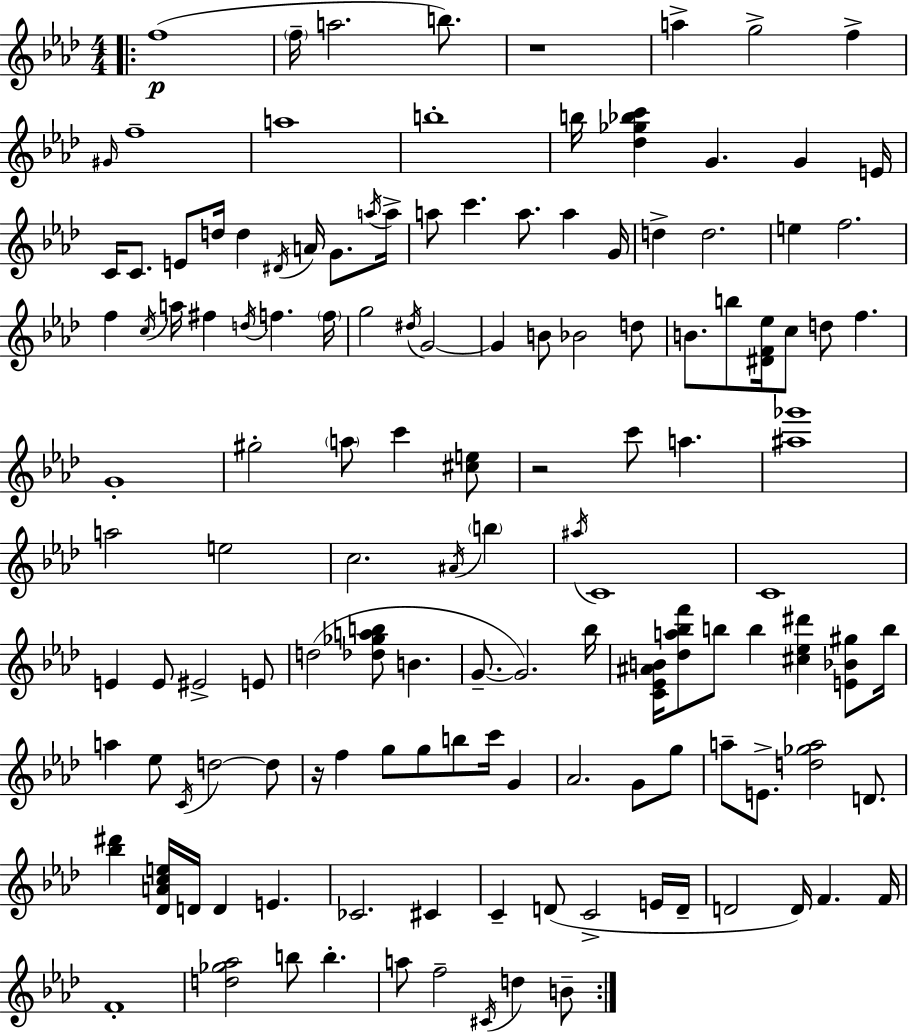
X:1
T:
M:4/4
L:1/8
K:Ab
|: (!p!f8 | !tenuto!f/2 =a6 =b3/2) | z8 | !accent!=a2 !accent!g4 !accent!f2 |
{^G/2} !tenuto!f8 | =a8 | .=b8 | =b/2 [d_g_bc']2 =G3 =G2 =E/2 |
C/2 C3/2 =E =d/2 =d2 {/^D/2} =A/2 G3/2 {/=a/2} !accent!=a/2 | =a c'3 =a3/2 =a2 G/2 | !accent!=d2 =d6 | =e2 f6 |
f2 {/c/2} =a/2 ^f2 {/=d/2} =f3 =f/2 | g4 {/^d/2} G4- | G2 =B _B4 =d | =B3/2 =b [^DFe]/2 c =d f3 |
.G8 | .^g4 =a c'2 [^c=e] | z4 c' =a3 | [^a_g']8 |
=a4 =e4 | c6 {/^A/2} =b2 | {/^a/2} C8 | C8 |
=E2 =E !accent!^E4 =E | (=d4 [_d_g=a=b] =B3 | !tenuto!G3/2- G6) b/2 | [CE^A=B]/2 [d=a_bf'] =b =b2 [^ce^d']2 [=E_B^g] =b/2 |
=a2 e {/C/2} =d4- =d | z/2 f2 g g =b c'/2 G2 | A6 G g | !tenuto!=a !accent!=E3/2 [=d_g=a]4 =D3/2 |
[b^d']2 [_D=Ac=e]/2 =D/2 =D2 =E3 | _C6 ^C2 | !tenuto!C2 (=D !accent!C4 =E/2 !tenuto!=D/2 | =D4 =D/2) F3 F/2 |
.F8 | [=d_ga]4 =b .=b3 | =a !tenuto!f4 {/^C/2} =d2 !tenuto!=B :|